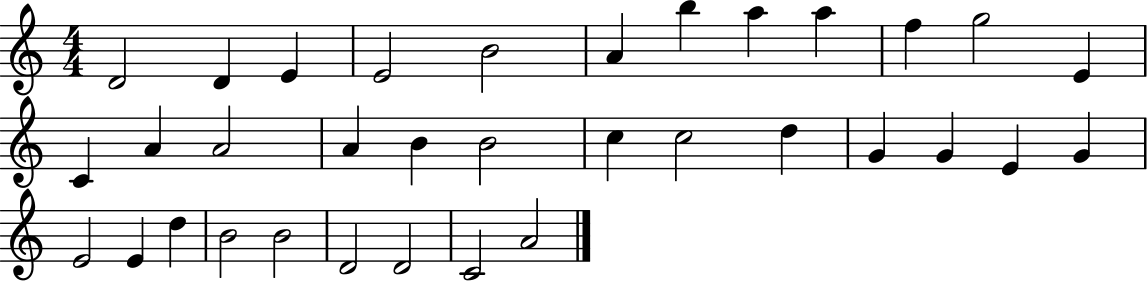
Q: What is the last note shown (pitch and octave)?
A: A4